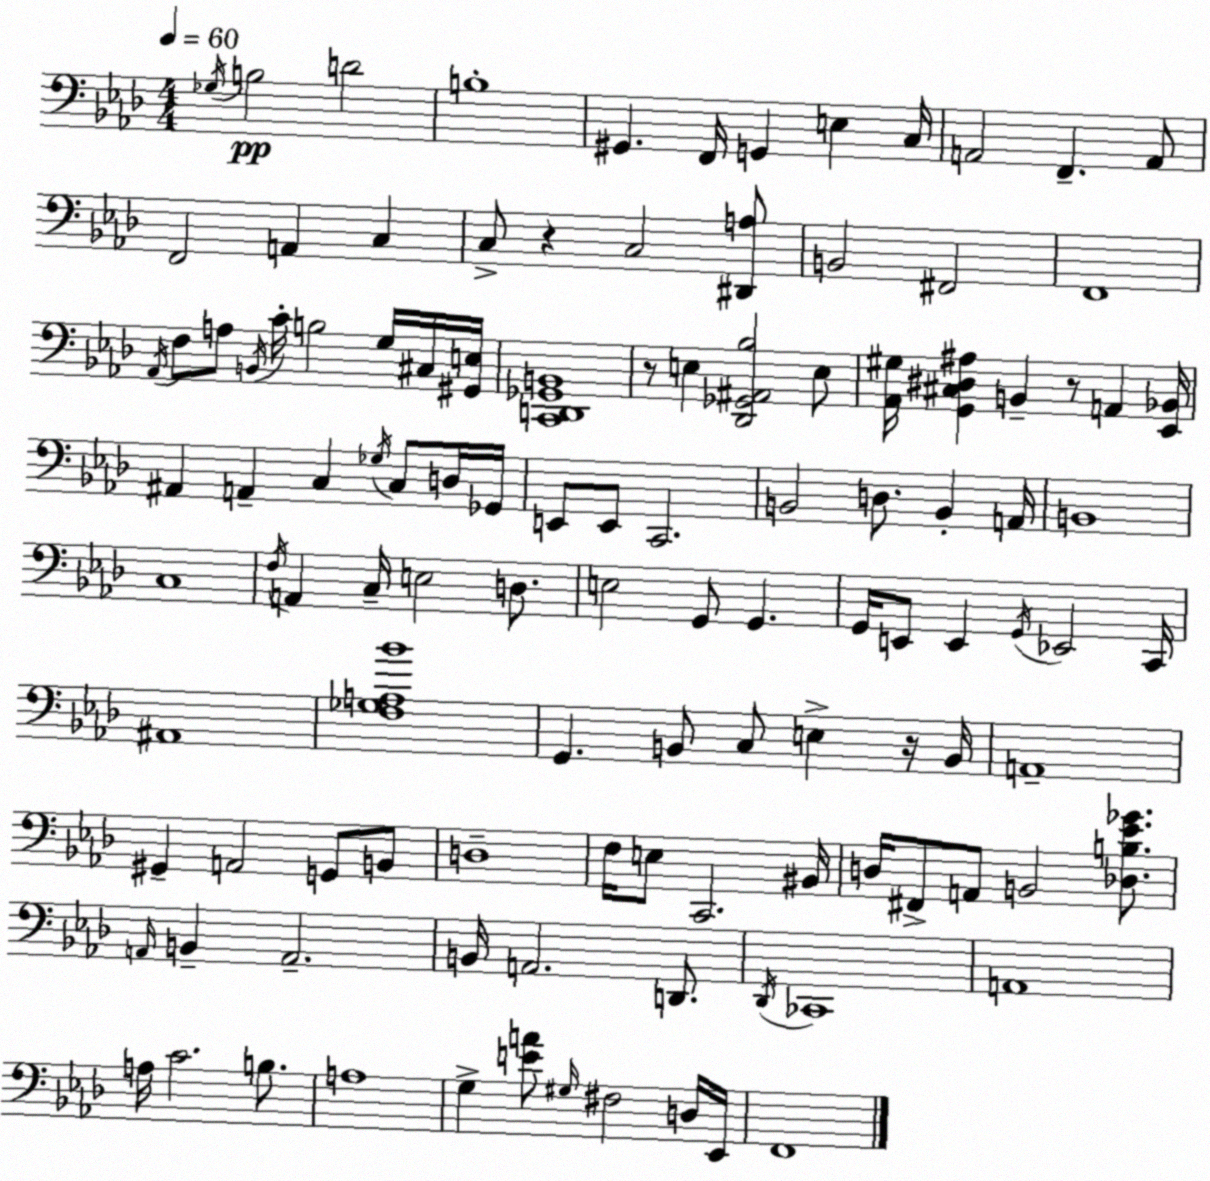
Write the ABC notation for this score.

X:1
T:
M:4/4
L:1/8
Q:1/4=60
K:Fm clef=bass
{/_G,/2} !pp!=B,4 =D4 | .=B,8 | ^G,,3 F,,/2 =G,,2 =E,2 C,/2 | =A,,4 !tenuto!F,,3 =A,, |
F,,4 =A,,2 C,2 | !accent!C, z2 C,4 [^D,,=A,] | =B,,4 ^F,,4 | F,,8 |
{/A,,/2} F, =A, {/=B,,/2} .C/2 =B,4 G,/2 ^C,/2 [^G,,=E,]/2 | [C,,=D,,_G,,=B,,]8 | z =E,2 [D,,_G,,^A,,B,]4 =E, | [A,,^G,]/2 [=G,,^C,^D,^A,]2 !tenuto!=B,,2 z =A,,2 [E,,_B,,]/2 |
^A,,2 !tenuto!=A,,2 C,2 {/_G,/2} C, =D,/2 _G,,/2 | =E,, =E,, C,,6 | =B,,4 =D,3/2 .=B,,2 =A,,/2 | =B,,8 |
C,8 | {/F,/2} =A,,2 !tenuto!C,/2 =E,4 =D,3/2 | =E,4 G,, G,,3 | G,,/2 =E,, =E,,2 {/G,,/2} _E,,4 C,,/2 |
^A,,8 | [F,_G,=A,B]8 | G,,3 =B,, C, !accent!=E,2 z/2 =B,,/2 | !tenuto!=A,,8 |
!tenuto!^G,,2 =A,,4 =G,, =B,, | !tenuto!=D,8 | F,/2 =E, C,,6 ^B,,/2 | =D,/2 !accent!^F,, =A,, =B,,4 [_D,=B,E_G]3/2 |
{=A,,/2} !tenuto!=B,,2 !tenuto!=A,,6 | =B,,/2 =A,,6 =D,,3/2 | {/D,,/2} _C,,8 | =A,,8 |
=A,/2 C6 =B,3/2 | =A,8 | !accent!G,2 [=E=A] {^G,/2} ^F,4 =D,/2 _E,,/2 | F,,8 |]